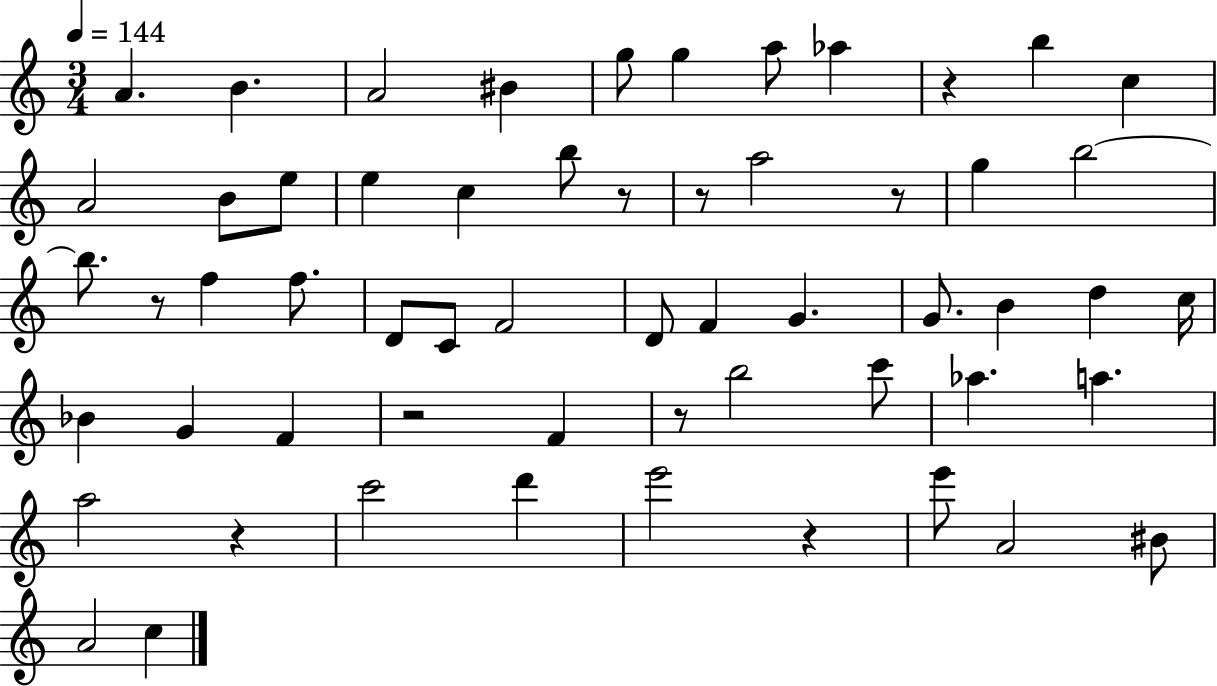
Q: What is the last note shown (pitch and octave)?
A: C5